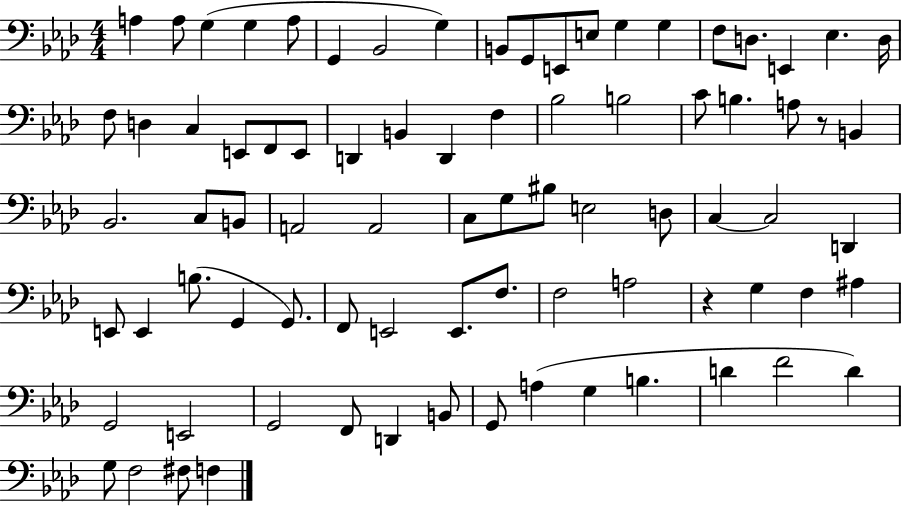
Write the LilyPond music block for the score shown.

{
  \clef bass
  \numericTimeSignature
  \time 4/4
  \key aes \major
  a4 a8 g4( g4 a8 | g,4 bes,2 g4) | b,8 g,8 e,8 e8 g4 g4 | f8 d8. e,4 ees4. d16 | \break f8 d4 c4 e,8 f,8 e,8 | d,4 b,4 d,4 f4 | bes2 b2 | c'8 b4. a8 r8 b,4 | \break bes,2. c8 b,8 | a,2 a,2 | c8 g8 bis8 e2 d8 | c4~ c2 d,4 | \break e,8 e,4 b8.( g,4 g,8.) | f,8 e,2 e,8. f8. | f2 a2 | r4 g4 f4 ais4 | \break g,2 e,2 | g,2 f,8 d,4 b,8 | g,8 a4( g4 b4. | d'4 f'2 d'4) | \break g8 f2 fis8 f4 | \bar "|."
}